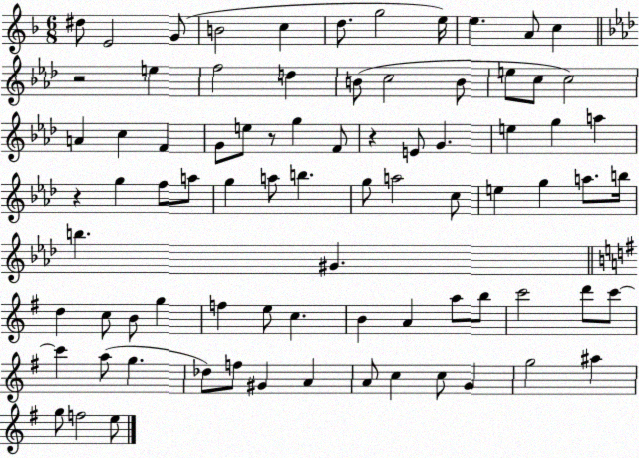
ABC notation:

X:1
T:
M:6/8
L:1/8
K:F
^d E4 (G | =B4 c2 | d3/2 g4 e/2) | e3 A c2 ||
K:Ab
z4 =e2 | f4 =d2 | (=B c4 =B | =e c c4) |
=A2 c2 F2 | G =e z g2 F | z2 =E G3 | =e2 g2 =a2 |
z2 g2 f =a | g2 =a =b3 | g =a4 c | =e2 g2 =a3/2 =b/2 |
=b3 ^G3 ||
K:G
d2 c B g2 | =f2 e c3 | B2 A2 a b | c'4 d' c'- |
c'2 (a g3 | _d) =f ^G2 A2 | A c2 c G2 | g4 ^a2 |
g =f4 e |]